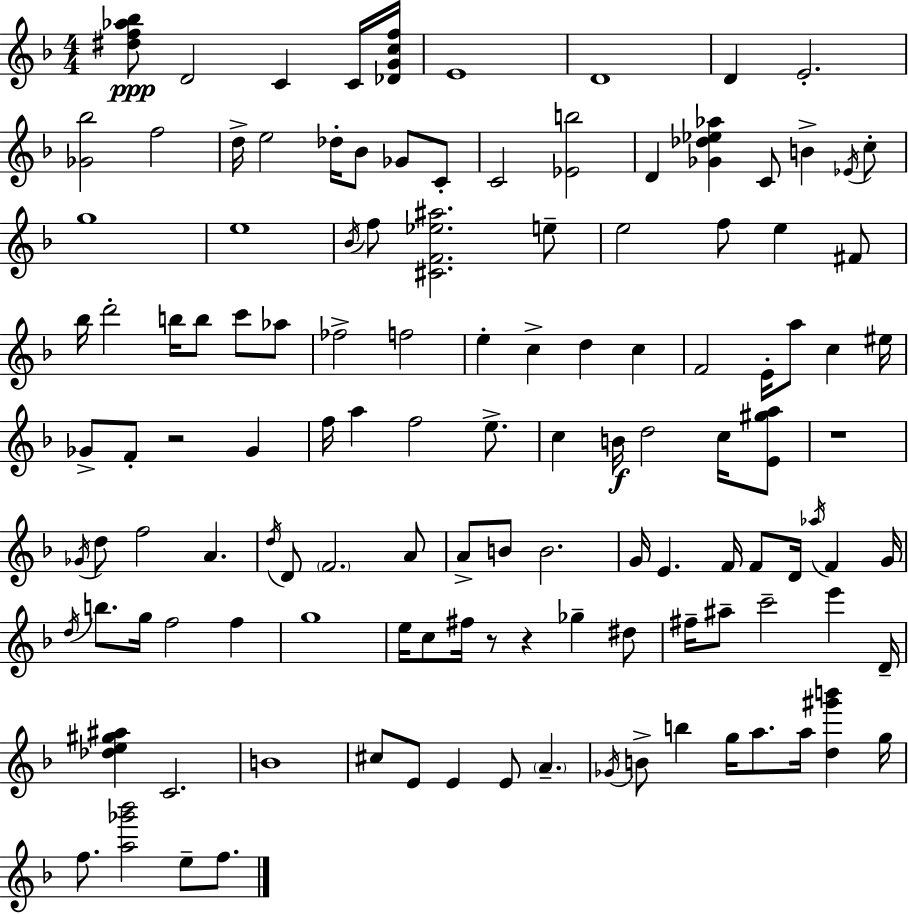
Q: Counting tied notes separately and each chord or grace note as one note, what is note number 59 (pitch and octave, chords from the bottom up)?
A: E5